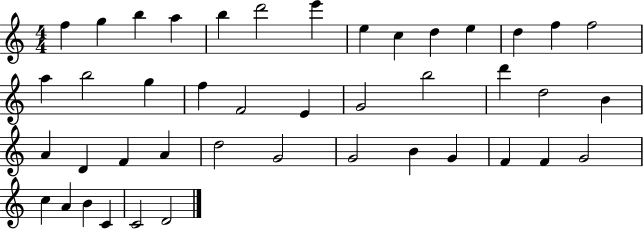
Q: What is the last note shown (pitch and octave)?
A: D4